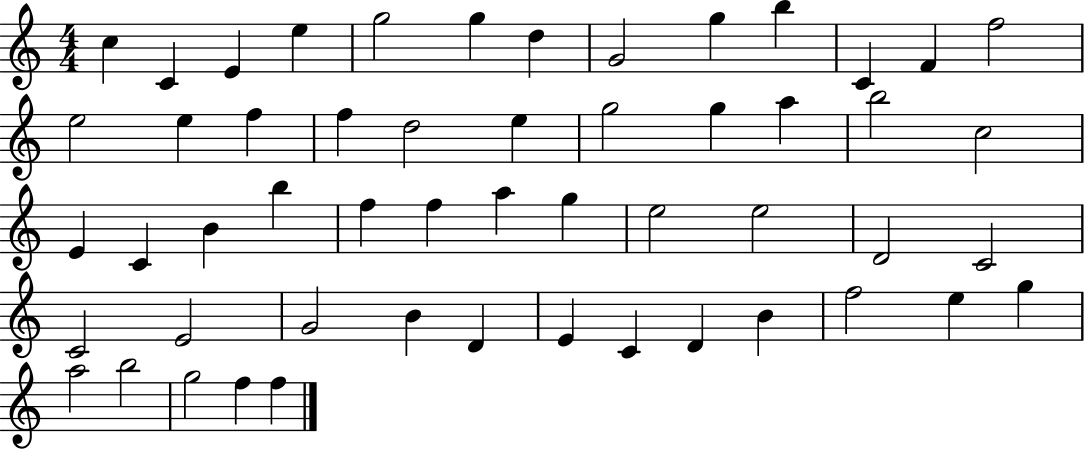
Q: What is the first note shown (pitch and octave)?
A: C5